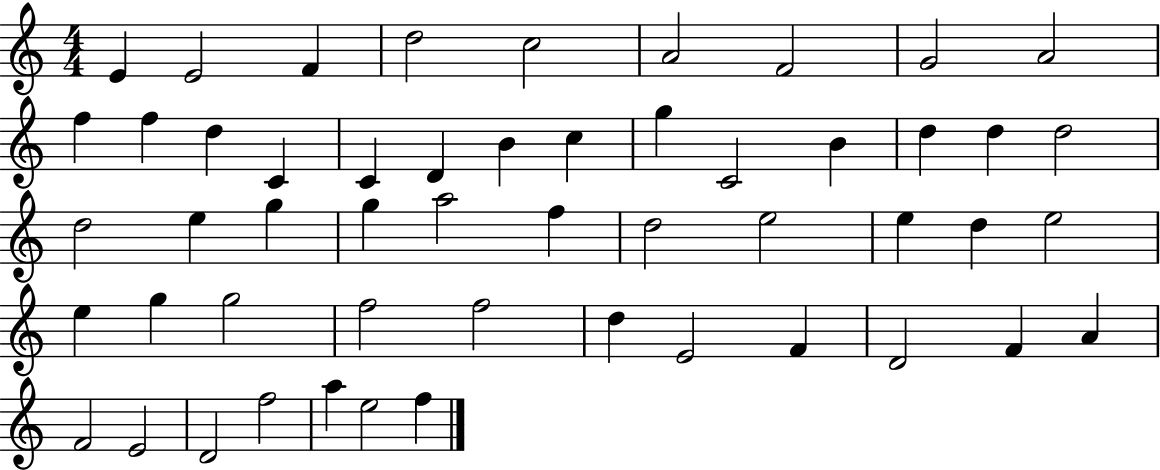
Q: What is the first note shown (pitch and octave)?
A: E4